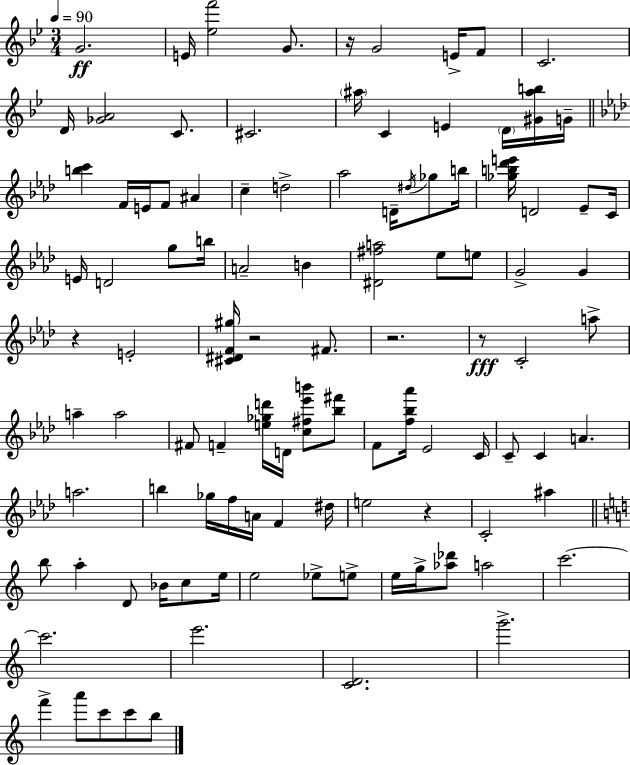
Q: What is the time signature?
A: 3/4